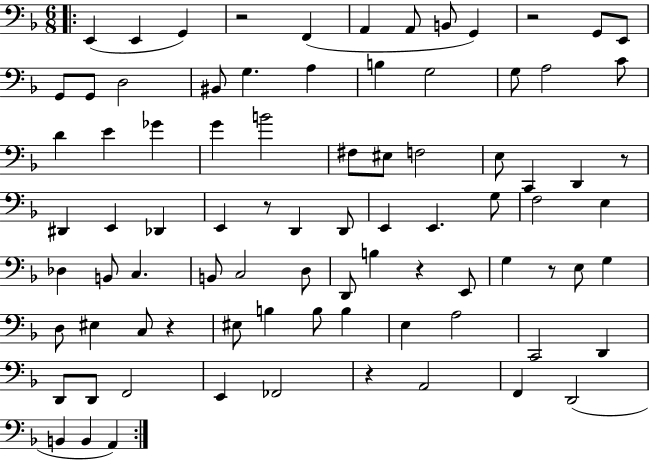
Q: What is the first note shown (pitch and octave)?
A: E2